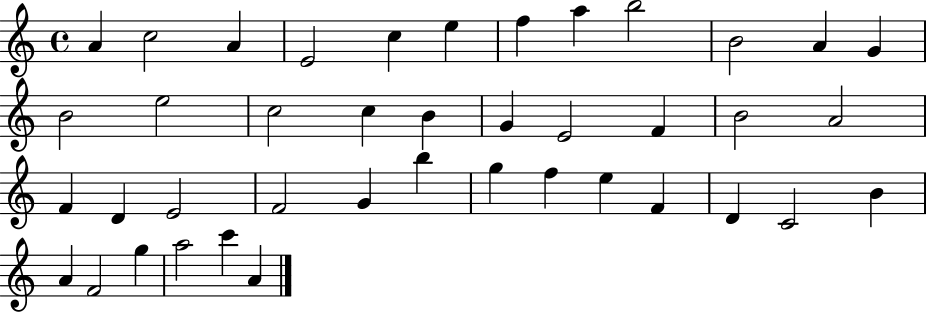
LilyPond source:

{
  \clef treble
  \time 4/4
  \defaultTimeSignature
  \key c \major
  a'4 c''2 a'4 | e'2 c''4 e''4 | f''4 a''4 b''2 | b'2 a'4 g'4 | \break b'2 e''2 | c''2 c''4 b'4 | g'4 e'2 f'4 | b'2 a'2 | \break f'4 d'4 e'2 | f'2 g'4 b''4 | g''4 f''4 e''4 f'4 | d'4 c'2 b'4 | \break a'4 f'2 g''4 | a''2 c'''4 a'4 | \bar "|."
}